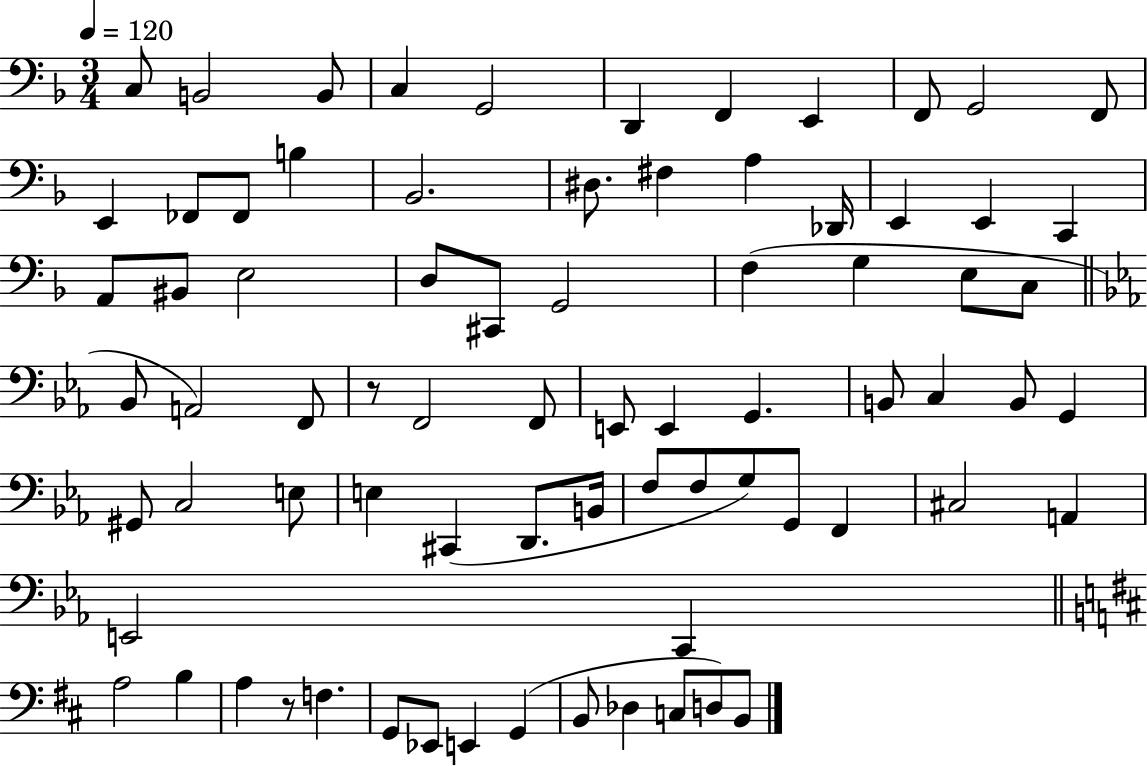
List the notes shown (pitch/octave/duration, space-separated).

C3/e B2/h B2/e C3/q G2/h D2/q F2/q E2/q F2/e G2/h F2/e E2/q Fb2/e Fb2/e B3/q Bb2/h. D#3/e. F#3/q A3/q Db2/s E2/q E2/q C2/q A2/e B#2/e E3/h D3/e C#2/e G2/h F3/q G3/q E3/e C3/e Bb2/e A2/h F2/e R/e F2/h F2/e E2/e E2/q G2/q. B2/e C3/q B2/e G2/q G#2/e C3/h E3/e E3/q C#2/q D2/e. B2/s F3/e F3/e G3/e G2/e F2/q C#3/h A2/q E2/h C2/q A3/h B3/q A3/q R/e F3/q. G2/e Eb2/e E2/q G2/q B2/e Db3/q C3/e D3/e B2/e